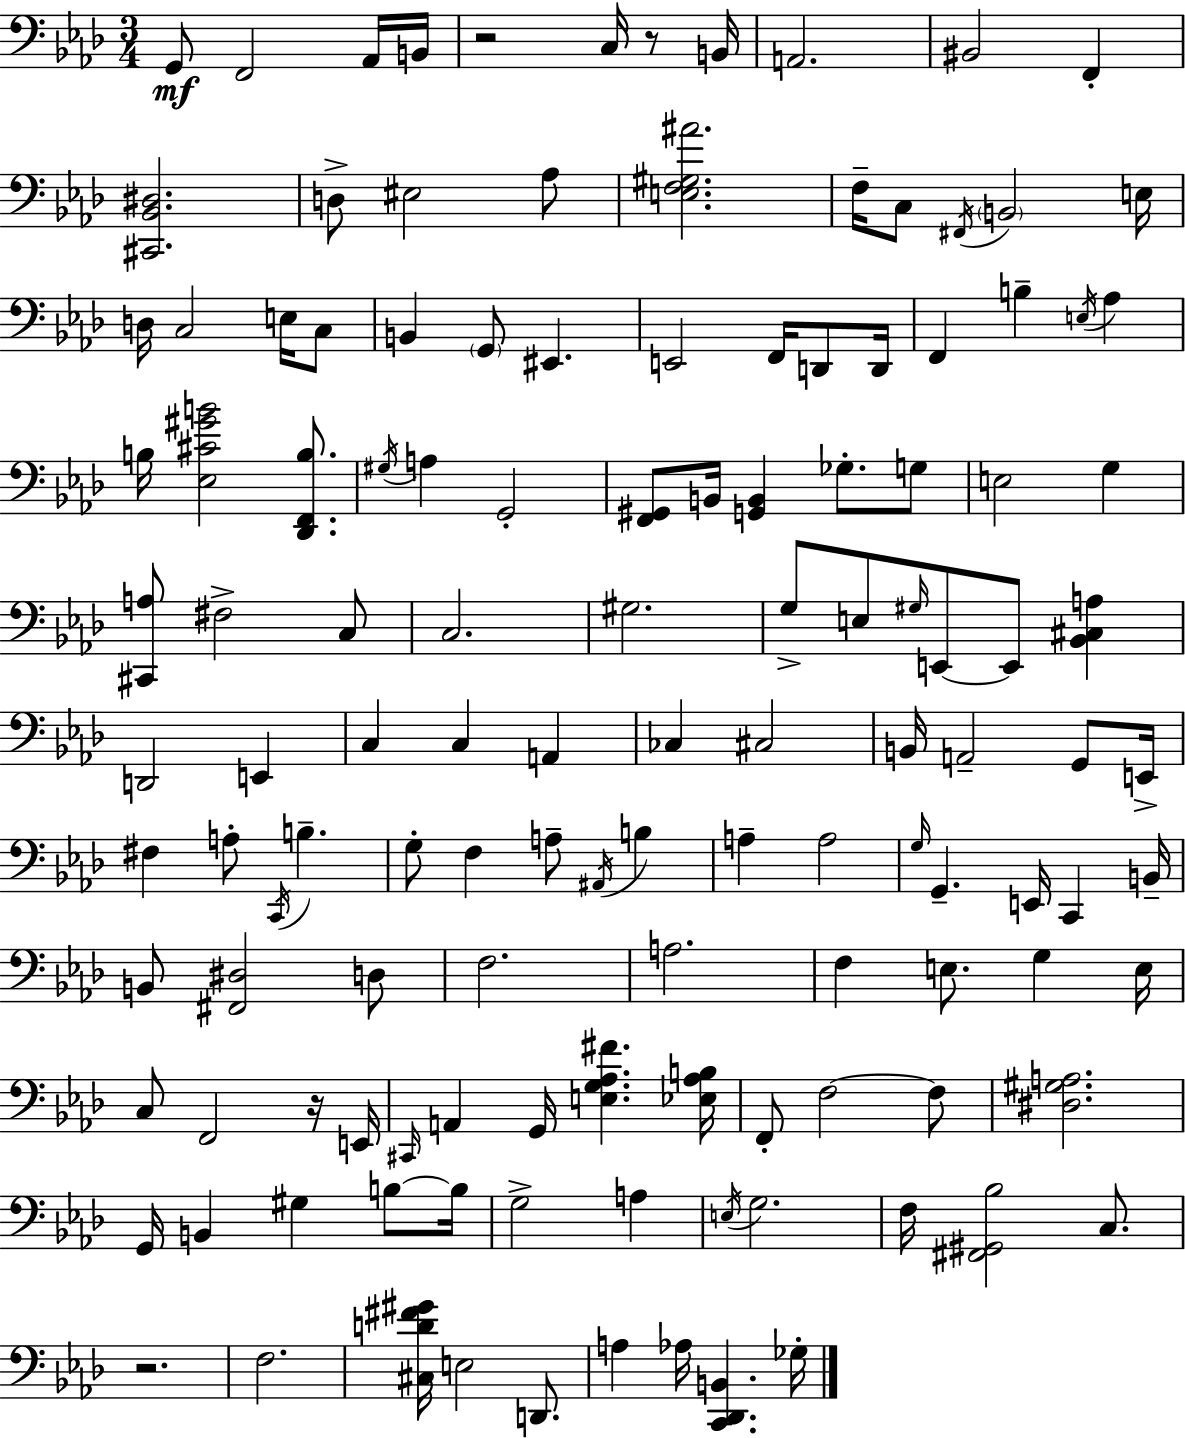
X:1
T:
M:3/4
L:1/8
K:Ab clef=bass
!mf!G,, F,,4 A,,/2 =B,,/2 | z4 C,/2 z =B,,/2 | =A,,6 | ^B,,4 .F,,2 |
[^C,,B,,^D,]6 | !accent!=D, ^E,4 A, | [=E,F,^G,^A]6 | !tenuto!F,/2 C, {/^F,,/2} =B,,4 =E,/2 |
=D,/2 C,4 =E,/2 C, | =B,,2 G,, ^E,,3 | =E,,4 F,,/2 =D,, =D,,/2 | F,,2 !tenuto!=B,2 {/=E,/2} A,2 |
=B,/2 [E,^C^G=B]4 [D,,F,,=B,]3/2 | {/^G,/2} =A,2 .=G,,4 | [F,,^G,,] =B,,/2 [=G,,=B,,]2 ._G,3/2 =G, | =E,4 G,2 |
[^C,,=A,] !accent!^F,4 =C, | C,6 | ^G,6 | !accent!G, =E, {^G,/2} =E,,- =E,, [B,,^C,=A,]2 |
=D,,4 =E,,2 | C,2 C,2 =A,,2 | _C,2 ^C,4 | =B,,/2 !tenuto!=A,,4 G,, !accent!=E,,/2 |
^F,2 .=A, {/C,,/2} !tenuto!=B,3 | .G, F,2 !tenuto!=A, {/^A,,/2} =B,2 | !tenuto!=A,2 =A,4 | {G,/2} !tenuto!G,,3 =E,,/2 C,,2 !tenuto!=B,,/2 |
=B,, [^F,,^D,]4 =D, | F,6 | =A,6 | F,2 =E,3/2 G,2 =E,/2 |
C, F,,4 z/2 =E,,/2 | {^C,,/2} =A,,2 G,,/2 [=E,G,_A,^F]3 [_E,_A,=B,]/2 | .F,, F,4- F, | [^D,^G,=A,]6 |
G,,/2 =B,,2 ^G,2 =B,- =B,/2 | !accent!G,4 =A,2 | {/=E,/2} G,6 | F,/2 [^F,,^G,,B,]4 C,3/2 |
z6 | F,6 | [^C,=D^F^G]/2 =E,4 =D,,3/2 | =A,2 _A,/2 [C,,D,,=B,,]3 ._G,/2 |]